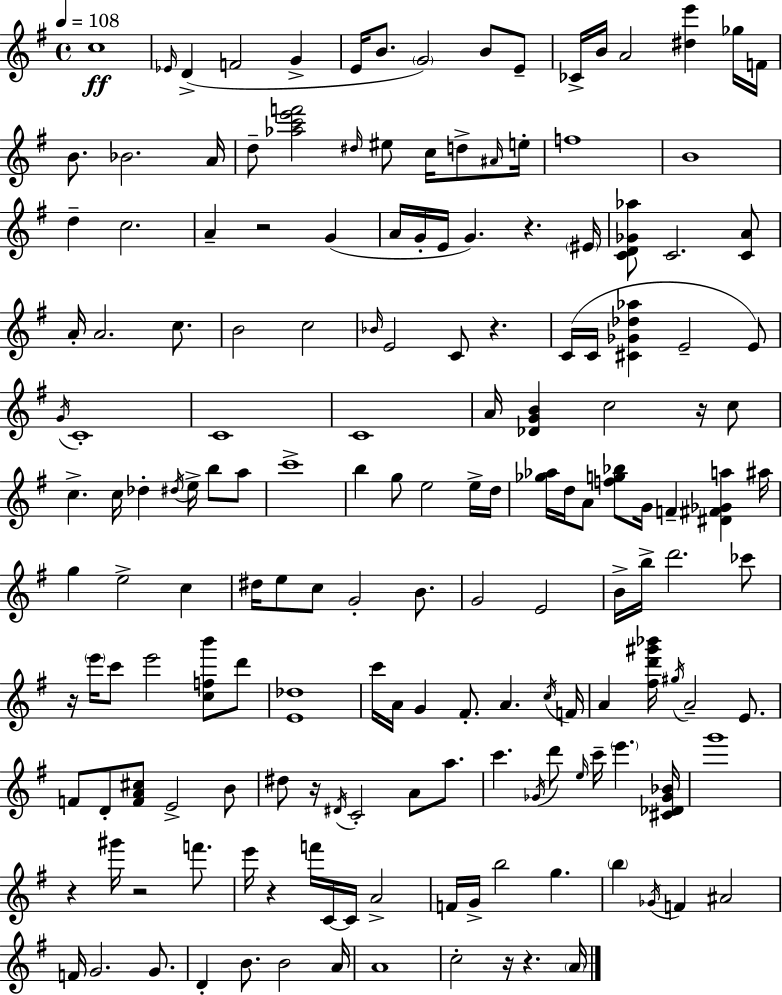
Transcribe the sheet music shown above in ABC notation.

X:1
T:
M:C
L:1/8
Q:1/4=108
K:G
!ff!c8 | {_E/2} (!accent!D2 =F4 !accent!G2 | E/2 B3/2 G4) B !tenuto!E | !accent!_C/2 B/2 A4 [^de']2 _g/2 =F/2 |
B3/2 _B6 A/2 | !tenuto!d [_ac'e'=f']4 {^d/2} ^e c/2 !accent!=d {^A/2} .=e/2 | =f8 | B8 |
!tenuto!d2 c6 | !tenuto!A2 z4 (G2 | A/2 .G/2 E/2 G3) z3 ^E/2 | [CD_G_a] C6 [C=A] |
.A/2 A6 c3/2 | B4 c4 | {_B/2} E4 C z3 | (C/2 C/2 [^C_G_d_a]2 !tenuto!E4 E) |
{/G/2} .C8 | C8 | C8 | A/2 [_DGB]2 c4 z/2 c |
!accent!c3 c/2 ._d2 {/^d/2} !accent!e/2 b a | !accent!c'8 | b2 g e4 !accent!e/2 d/2 | [_g_a]/2 d/2 =A [=f=g_b] =G/2 !tenuto!=F2 [^D^F_G=a]2 ^a/2 |
g2 !accent!e4 c2 | ^d/2 e c .G4 B3/2 | G4 E4 | !accent!B/2 !accent!b/2 d'6 _c' |
z/2 e'/2 c' e'4 [c=fb'] d' | [E_d]8 | c'/2 A/2 G2 .F3/2 A3 {/c/2} =F/2 | A2 [fd'^g'_b']/2 {/^g/2} !tenuto!A4 E3/2 |
=F .D [=FA^c] !accent!E4 B | ^d z/2 {/^D/2} .C4 A a3/2 | c'3 {/_G/2} d' {e/2} !tenuto!c'/2 e'3 [^C_D_G_B]/2 | g'8 |
z2 ^g'/2 z4 =f'3/2 | e'/2 z2 =f'/2 C/2- C/2 !accent!A4 | =F/2 !accent!G/2 b4 g3 | b2 {/_G/2} =F2 ^A4 |
=F/2 G6 G3/2 | .D2 B3/2 B4 A/2 | A8 | .c4 z/2 z3 A/2 |]